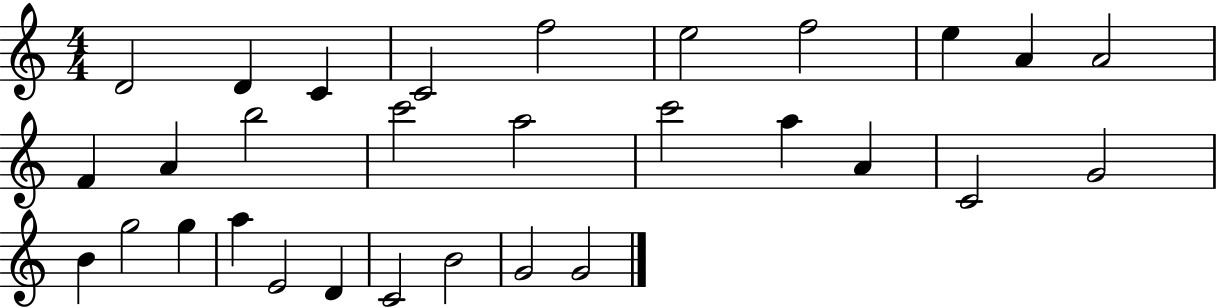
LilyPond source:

{
  \clef treble
  \numericTimeSignature
  \time 4/4
  \key c \major
  d'2 d'4 c'4 | c'2 f''2 | e''2 f''2 | e''4 a'4 a'2 | \break f'4 a'4 b''2 | c'''2 a''2 | c'''2 a''4 a'4 | c'2 g'2 | \break b'4 g''2 g''4 | a''4 e'2 d'4 | c'2 b'2 | g'2 g'2 | \break \bar "|."
}